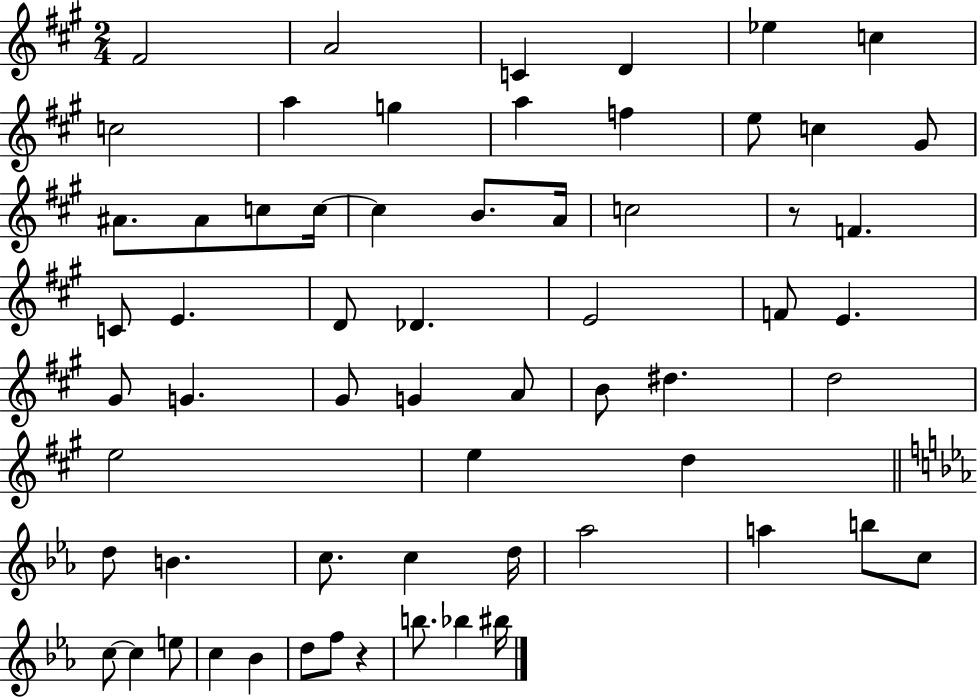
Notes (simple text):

F#4/h A4/h C4/q D4/q Eb5/q C5/q C5/h A5/q G5/q A5/q F5/q E5/e C5/q G#4/e A#4/e. A#4/e C5/e C5/s C5/q B4/e. A4/s C5/h R/e F4/q. C4/e E4/q. D4/e Db4/q. E4/h F4/e E4/q. G#4/e G4/q. G#4/e G4/q A4/e B4/e D#5/q. D5/h E5/h E5/q D5/q D5/e B4/q. C5/e. C5/q D5/s Ab5/h A5/q B5/e C5/e C5/e C5/q E5/e C5/q Bb4/q D5/e F5/e R/q B5/e. Bb5/q B#5/s